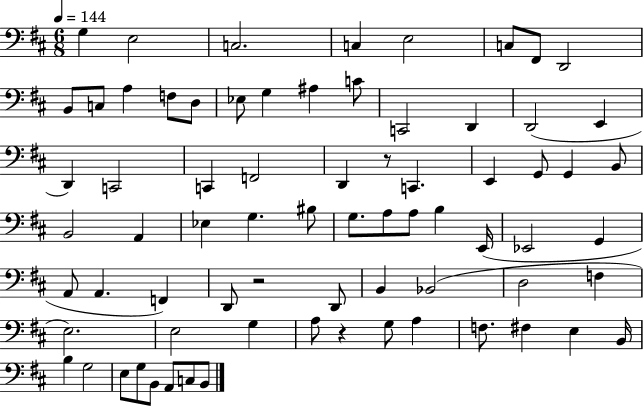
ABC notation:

X:1
T:
M:6/8
L:1/8
Q:1/4=144
K:D clef=bass
G,2 E,4 | =C,6 | =C,2 E,4 | =C, F,, D,,4 |
B,, =C, A,2 =F, D, | _E, G,2 ^A,2 =C | =C,,4 D,,2 | (D,,4 E,,2 |
D,,2) =C,,4 | =C,,2 =F,,4 | D,,2 z =C,,3 | E,,2 G,, G,,2 B,, |
B,,4 A,,2 | _E,2 G,3 ^B, | G,3/2 A, A, B,2 (E,,/2 | _E,,4 G,,2 |
A,, A,,3 =F,,2) | D,, z4 D,, | B,,2 (_B,,4 | D,4 =F,2 |
E,6) | E,4 G,2 | A, z2 G, A,2 | =F,3/2 ^F,2 E,2 B,,/2 |
B,2 G,4 | E, G, B,, A,, =C, B,, |]